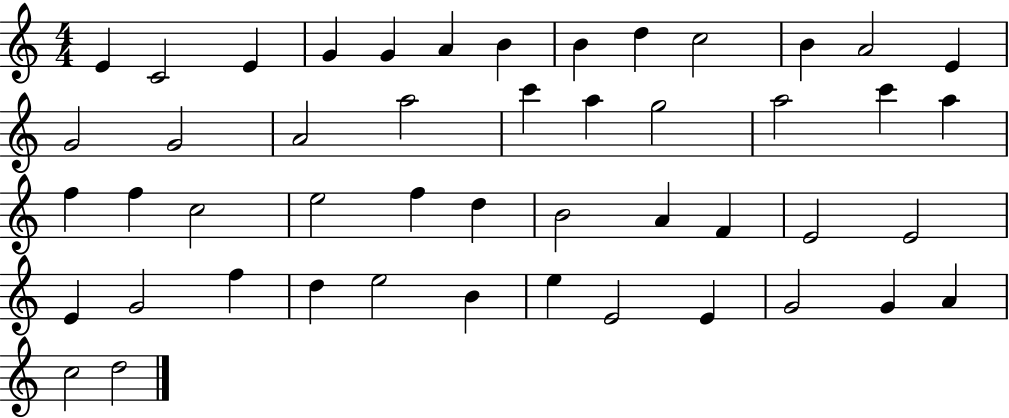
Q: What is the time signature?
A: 4/4